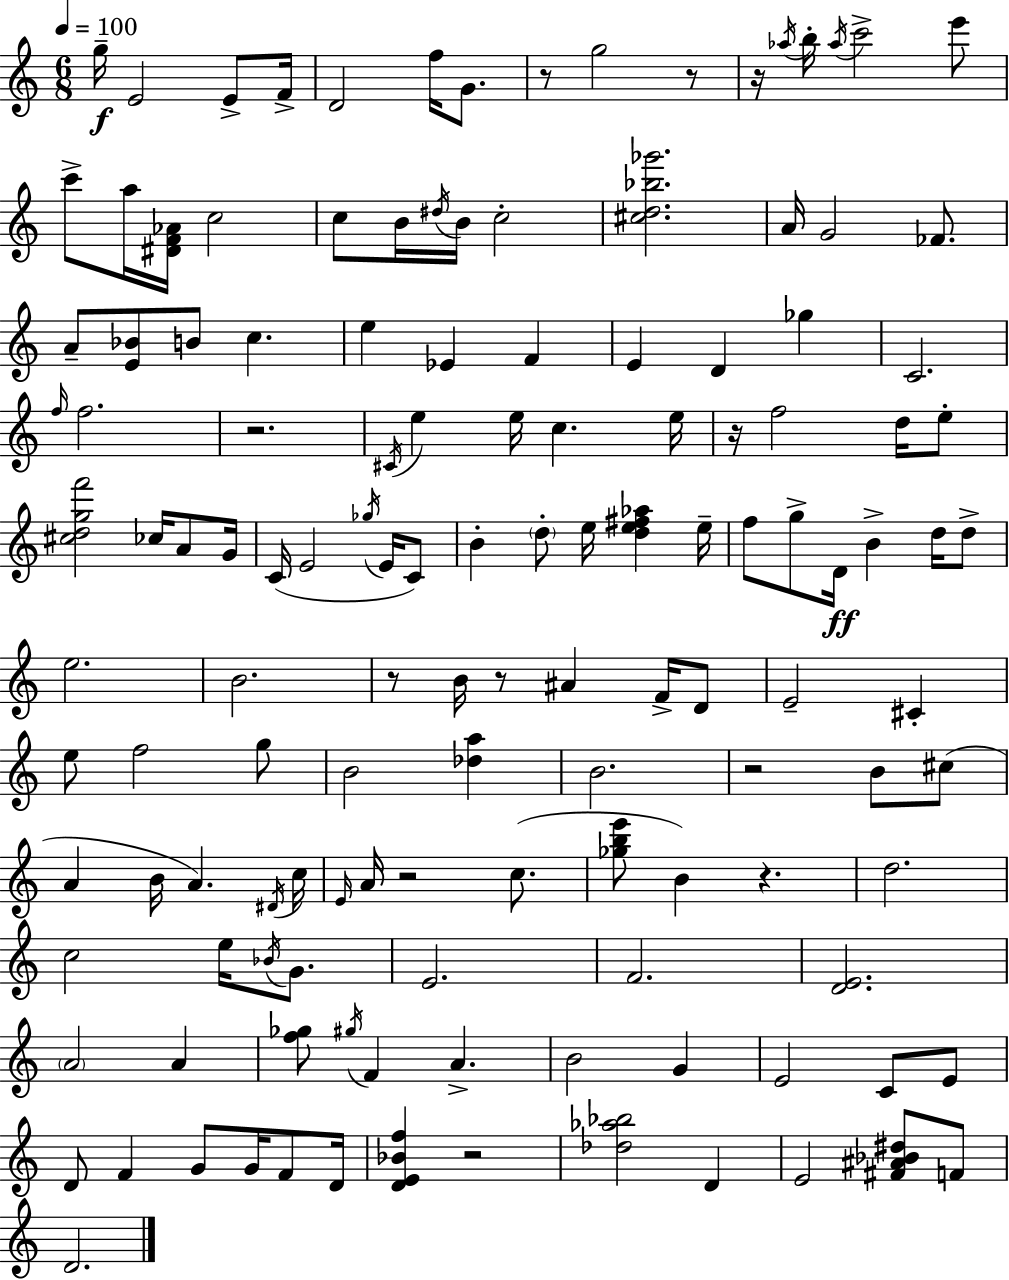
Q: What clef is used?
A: treble